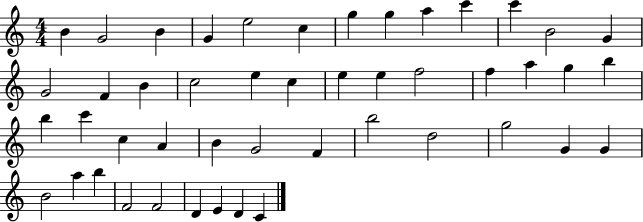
{
  \clef treble
  \numericTimeSignature
  \time 4/4
  \key c \major
  b'4 g'2 b'4 | g'4 e''2 c''4 | g''4 g''4 a''4 c'''4 | c'''4 b'2 g'4 | \break g'2 f'4 b'4 | c''2 e''4 c''4 | e''4 e''4 f''2 | f''4 a''4 g''4 b''4 | \break b''4 c'''4 c''4 a'4 | b'4 g'2 f'4 | b''2 d''2 | g''2 g'4 g'4 | \break b'2 a''4 b''4 | f'2 f'2 | d'4 e'4 d'4 c'4 | \bar "|."
}